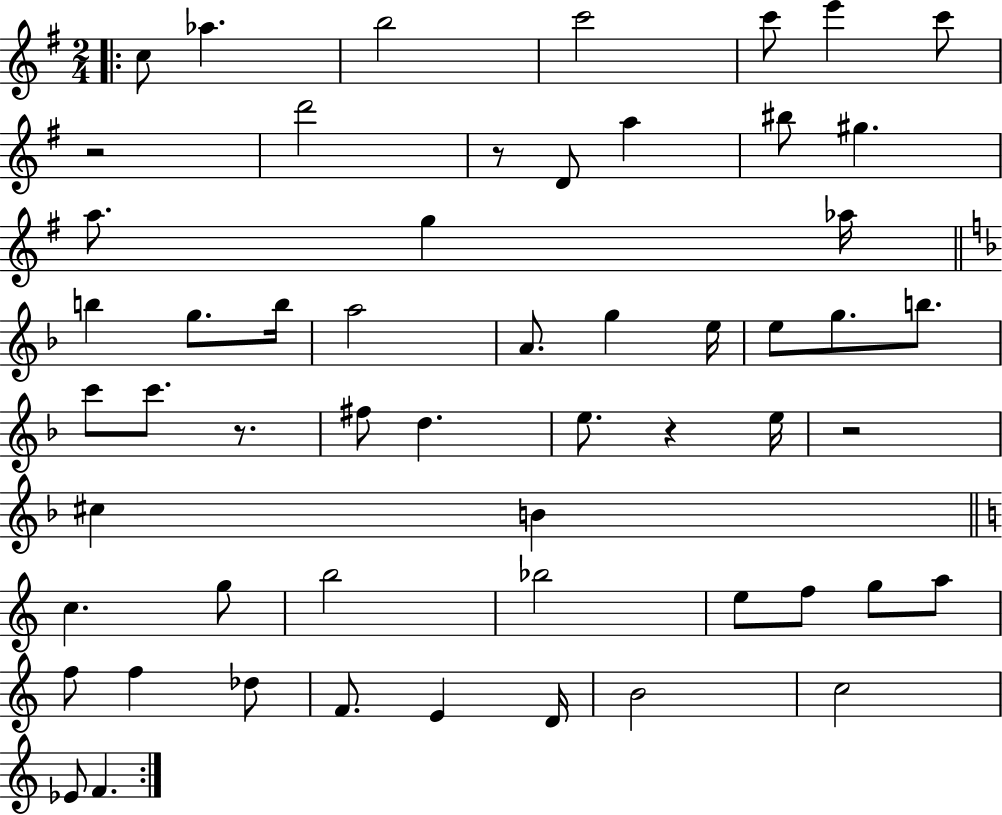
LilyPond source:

{
  \clef treble
  \numericTimeSignature
  \time 2/4
  \key g \major
  \repeat volta 2 { \bar ".|:" c''8 aes''4. | b''2 | c'''2 | c'''8 e'''4 c'''8 | \break r2 | d'''2 | r8 d'8 a''4 | bis''8 gis''4. | \break a''8. g''4 aes''16 | \bar "||" \break \key f \major b''4 g''8. b''16 | a''2 | a'8. g''4 e''16 | e''8 g''8. b''8. | \break c'''8 c'''8. r8. | fis''8 d''4. | e''8. r4 e''16 | r2 | \break cis''4 b'4 | \bar "||" \break \key c \major c''4. g''8 | b''2 | bes''2 | e''8 f''8 g''8 a''8 | \break f''8 f''4 des''8 | f'8. e'4 d'16 | b'2 | c''2 | \break ees'8 f'4. | }
}